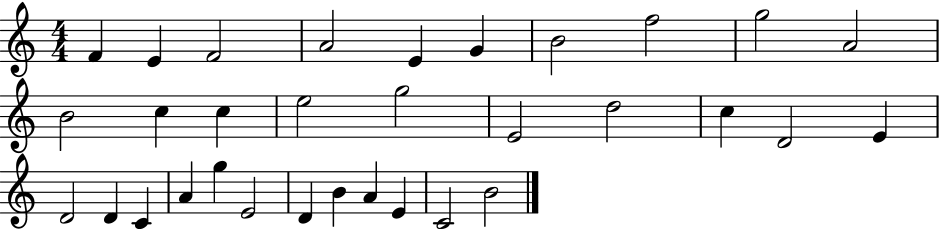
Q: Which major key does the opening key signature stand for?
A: C major